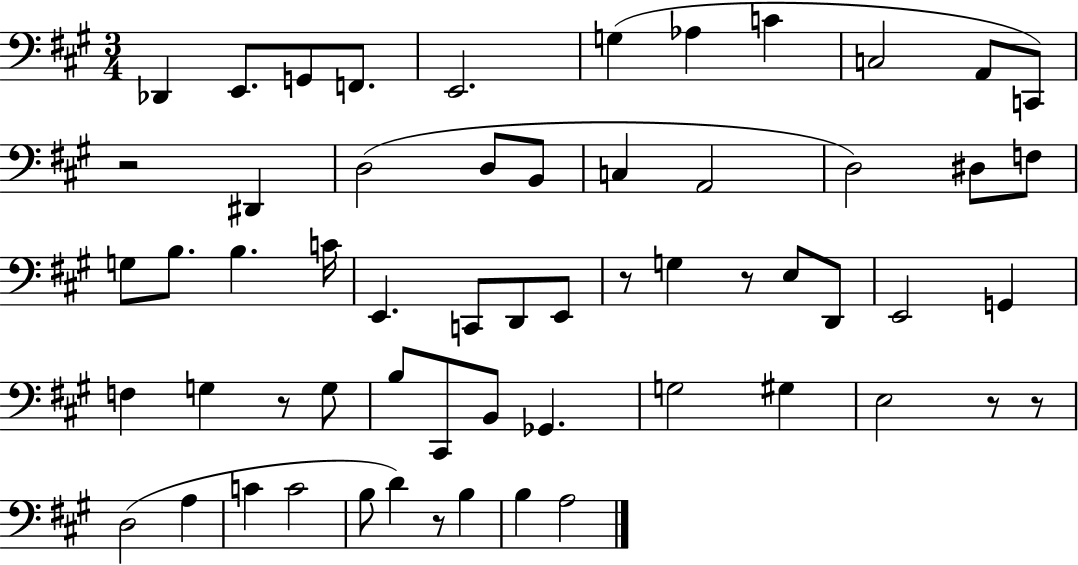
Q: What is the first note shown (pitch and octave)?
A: Db2